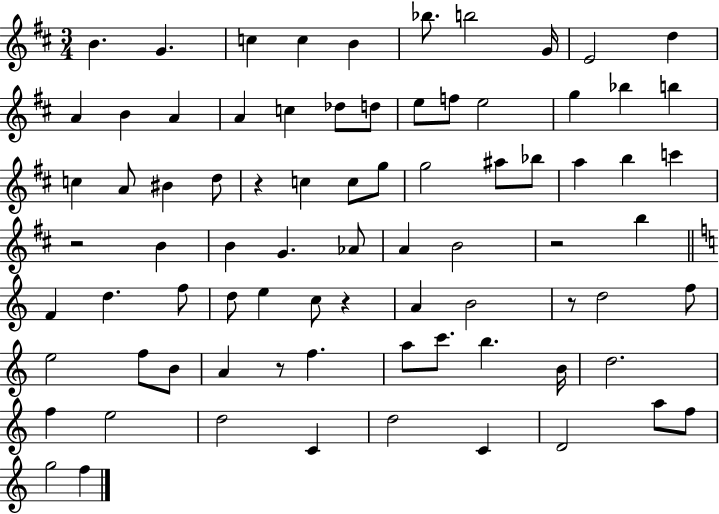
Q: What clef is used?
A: treble